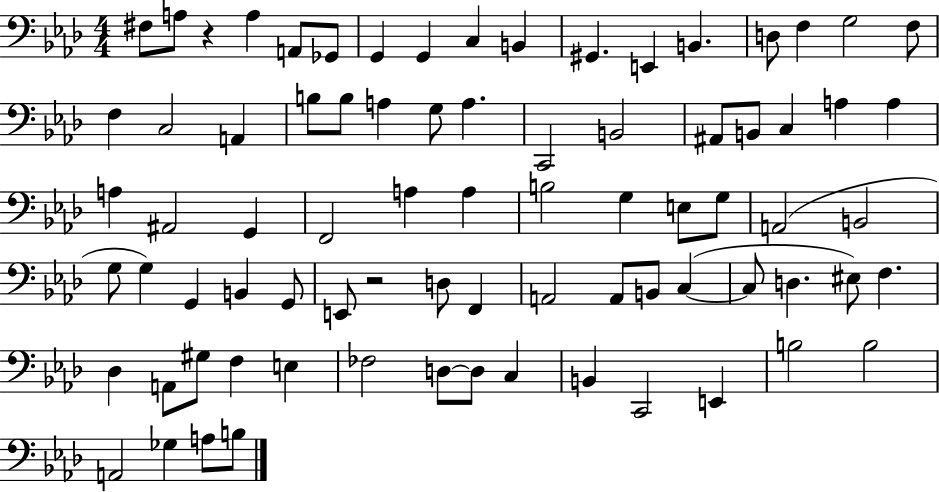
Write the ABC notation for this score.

X:1
T:
M:4/4
L:1/8
K:Ab clef=bass
^F, =A, z2 =A,2 =A,, _G,, | G,,2 G,,2 C,2 =B,,2 | ^G,,3 =E,,2 =B,,3 | =D, F,2 G,4 F, |
F,2 C,4 =A,,2 | =B, =B, =A,2 G, =A,3 | C,,4 =B,,4 | ^A,, =B,, C,2 =A,2 =A,2 |
=A,2 ^A,,4 G,,2 | F,,4 =A,2 =A,2 | =B,4 G,2 =E, G, | (=A,,4 =B,,4 |
G, G,2) G,,2 =B,,2 G,, | =E,, z4 =D, F,,2 | =A,,4 =A,, =B,, (C,2- | C, =D,3 ^E,) F,3 |
D,2 =A,, ^G, F,2 =E,2 | _F,4 =D,- =D, C,2 | =B,,2 C,,4 =E,,2 | =B,4 =B,4 |
=A,,4 _G,2 =A, =B, |]